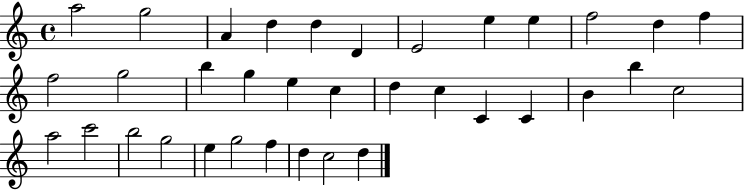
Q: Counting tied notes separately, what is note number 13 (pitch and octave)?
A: F5